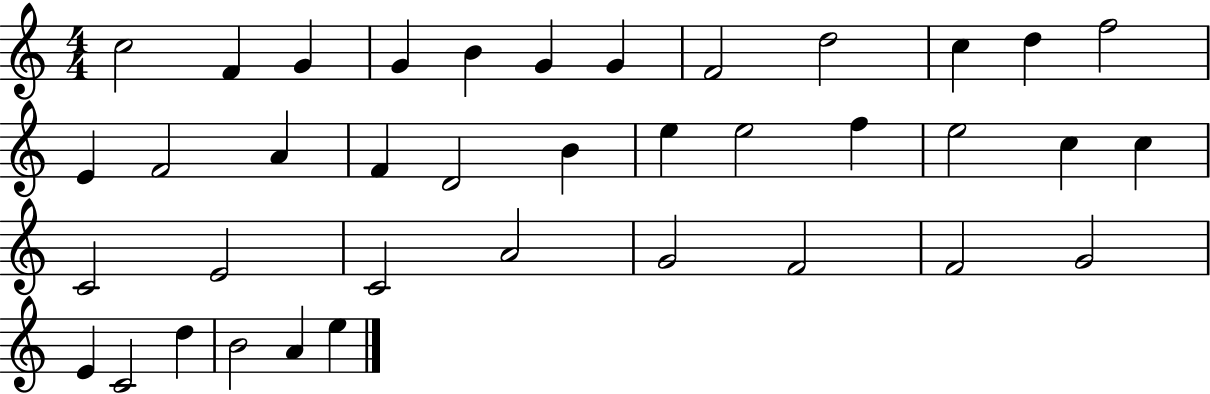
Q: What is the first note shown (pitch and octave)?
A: C5